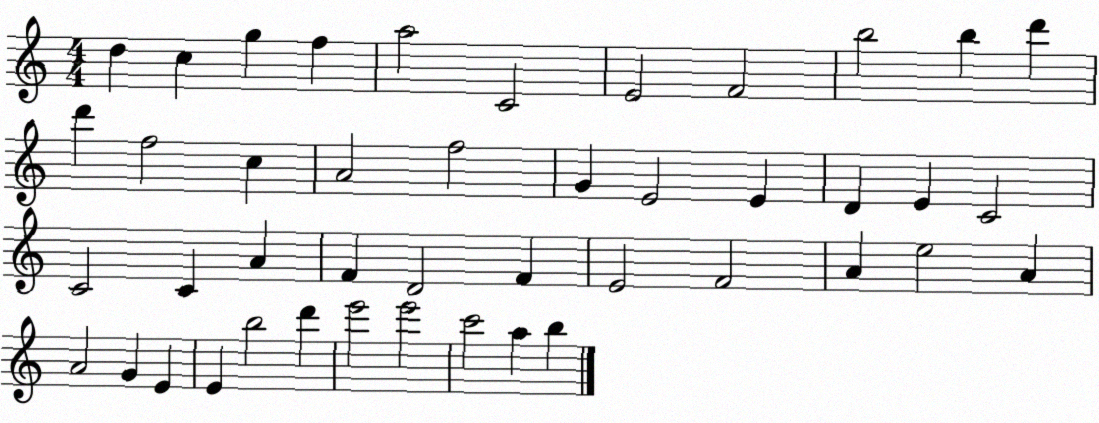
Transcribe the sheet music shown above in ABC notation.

X:1
T:
M:4/4
L:1/8
K:C
d2 c2 g2 f2 | a4 C4 | E4 F4 | b4 b2 d'2 |
d'2 f4 c2 | A4 f4 | G2 E4 E2 | D2 E2 C4 |
C4 C2 A2 | F2 D4 F2 | E4 F4 | A2 e4 A2 |
A4 G2 E2 | E2 b4 d'2 | e'4 e'4 | c'4 a2 b2 |]